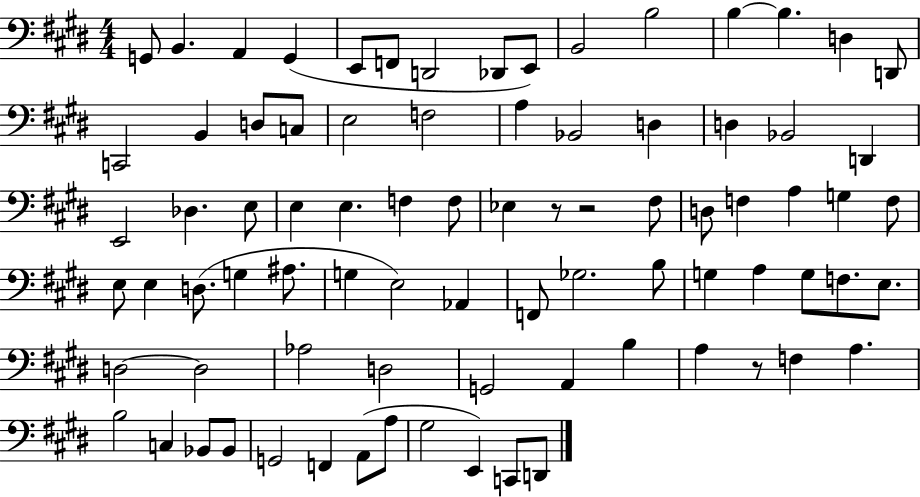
G2/e B2/q. A2/q G2/q E2/e F2/e D2/h Db2/e E2/e B2/h B3/h B3/q B3/q. D3/q D2/e C2/h B2/q D3/e C3/e E3/h F3/h A3/q Bb2/h D3/q D3/q Bb2/h D2/q E2/h Db3/q. E3/e E3/q E3/q. F3/q F3/e Eb3/q R/e R/h F#3/e D3/e F3/q A3/q G3/q F3/e E3/e E3/q D3/e. G3/q A#3/e. G3/q E3/h Ab2/q F2/e Gb3/h. B3/e G3/q A3/q G3/e F3/e. E3/e. D3/h D3/h Ab3/h D3/h G2/h A2/q B3/q A3/q R/e F3/q A3/q. B3/h C3/q Bb2/e Bb2/e G2/h F2/q A2/e A3/e G#3/h E2/q C2/e D2/e